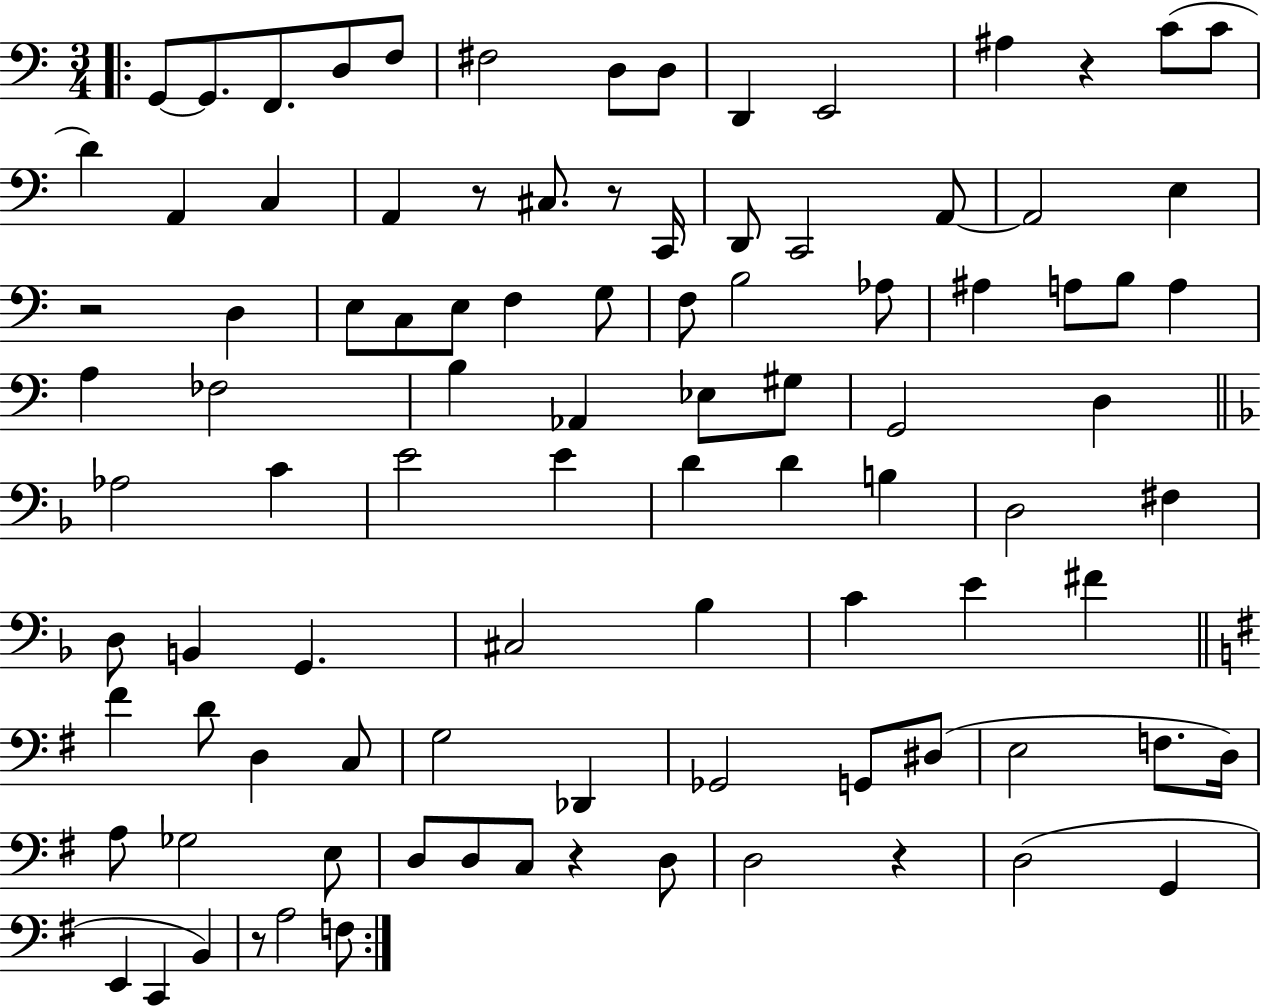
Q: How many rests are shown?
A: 7